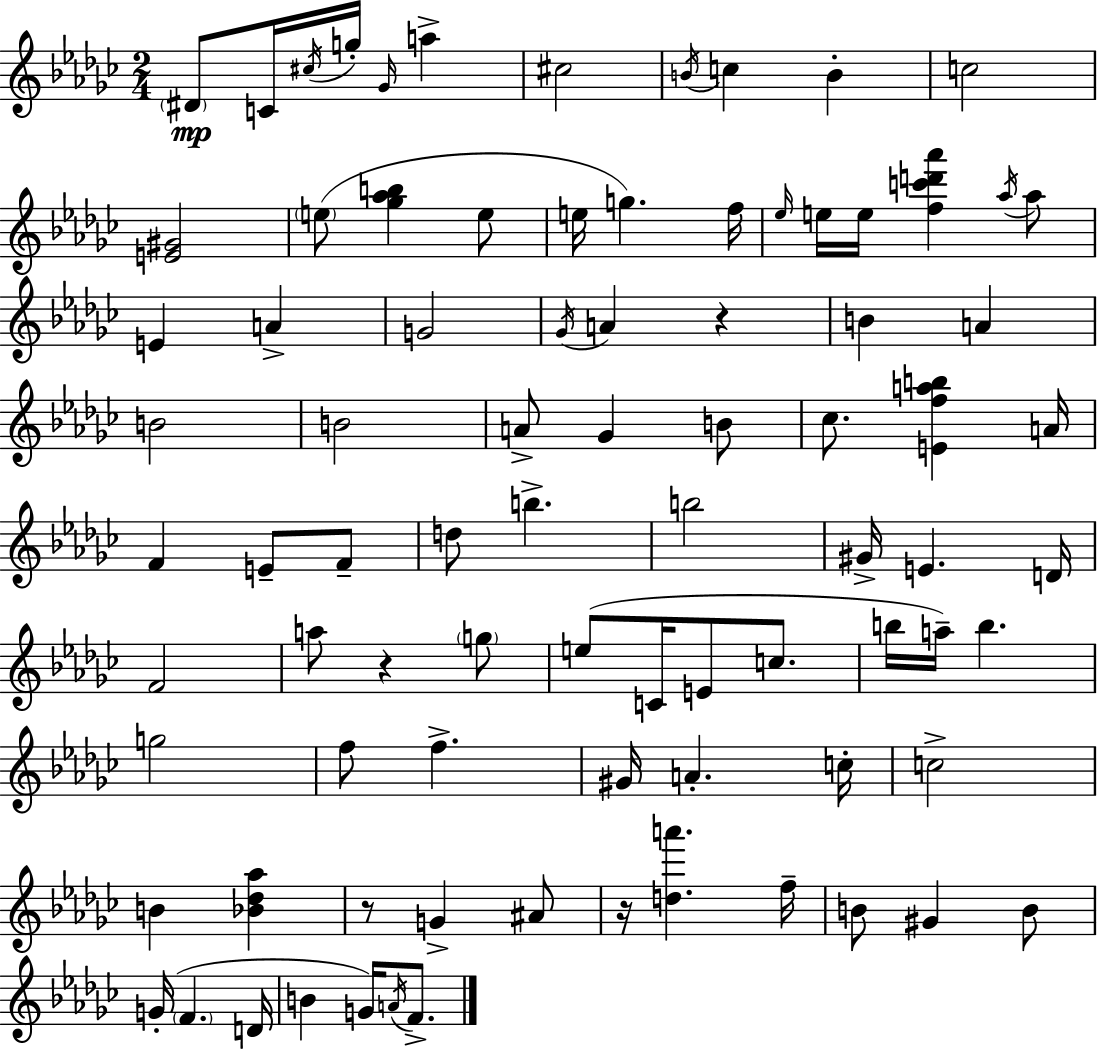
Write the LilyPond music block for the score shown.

{
  \clef treble
  \numericTimeSignature
  \time 2/4
  \key ees \minor
  \parenthesize dis'8\mp c'16 \acciaccatura { cis''16 } g''16-. \grace { ges'16 } a''4-> | cis''2 | \acciaccatura { b'16 } c''4 b'4-. | c''2 | \break <e' gis'>2 | \parenthesize e''8( <ges'' aes'' b''>4 e''8 | e''16 g''4.) f''16 | \grace { ees''16 } e''16 e''16 <f'' c''' d''' aes'''>4 \acciaccatura { aes''16 } aes''8 | \break e'4 a'4-> | g'2 | \acciaccatura { ges'16 } a'4 r4 | b'4 a'4 | \break b'2 | b'2 | a'8-> ges'4 b'8 | ces''8. <e' f'' a'' b''>4 a'16 | \break f'4 e'8-- f'8-- | d''8 b''4.-> | b''2 | gis'16-> e'4. d'16 | \break f'2 | a''8 r4 \parenthesize g''8 | e''8( c'16 e'8 c''8. | b''16 a''16--) b''4. | \break g''2 | f''8 f''4.-> | gis'16 a'4.-. c''16-. | c''2-> | \break b'4 <bes' des'' aes''>4 | r8 g'4-> ais'8 | r16 <d'' a'''>4. f''16-- | b'8 gis'4 b'8 | \break g'16-.( \parenthesize f'4. d'16 | b'4 g'16) \acciaccatura { a'16 } f'8.-> | \bar "|."
}